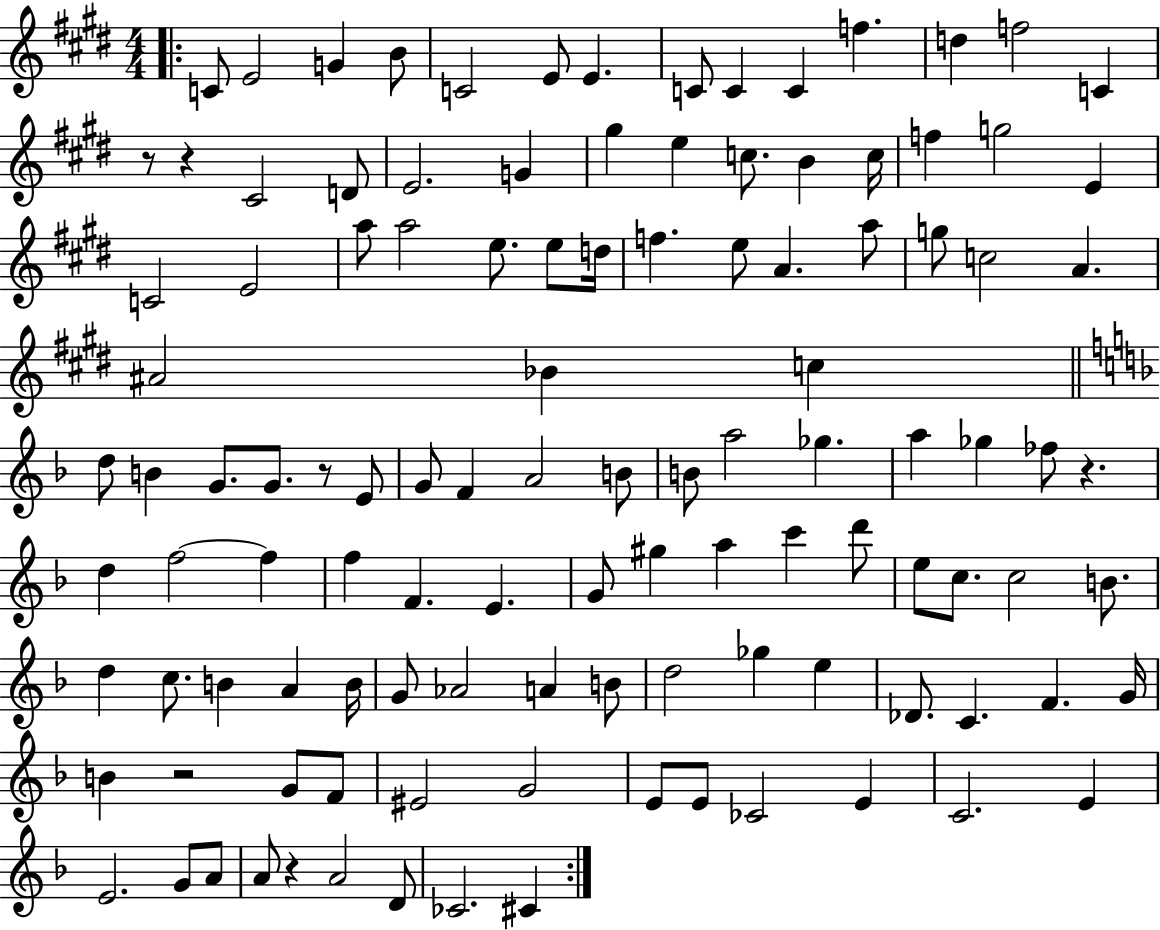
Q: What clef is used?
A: treble